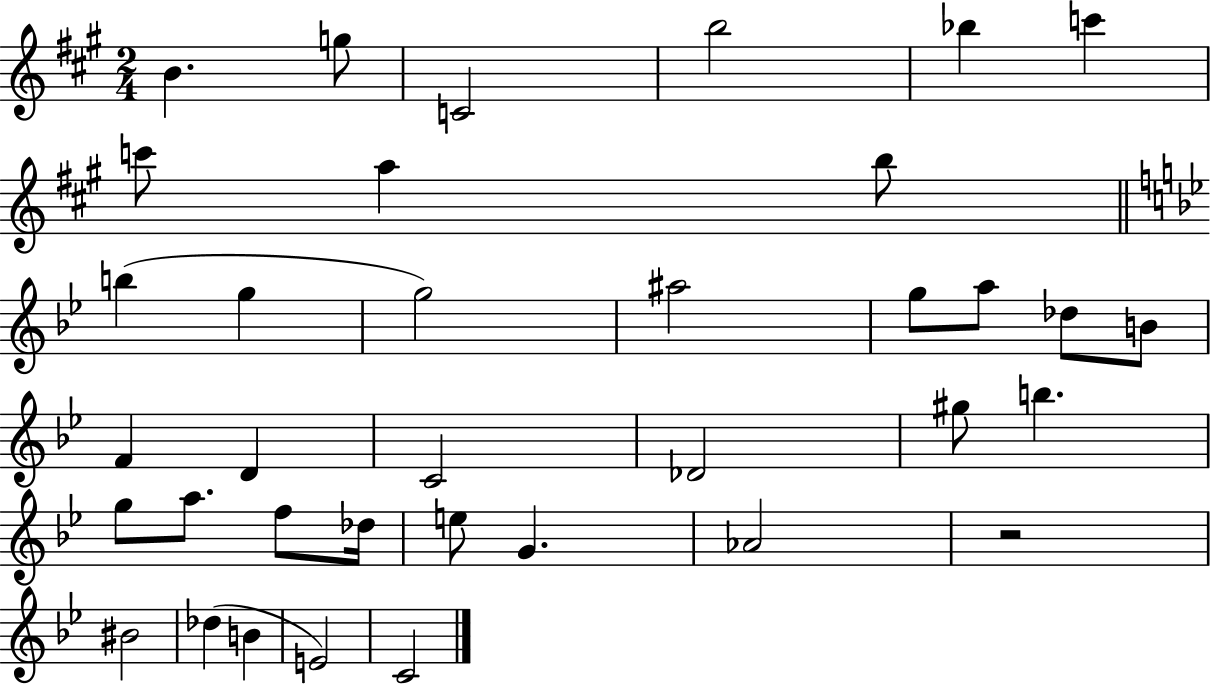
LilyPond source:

{
  \clef treble
  \numericTimeSignature
  \time 2/4
  \key a \major
  b'4. g''8 | c'2 | b''2 | bes''4 c'''4 | \break c'''8 a''4 b''8 | \bar "||" \break \key g \minor b''4( g''4 | g''2) | ais''2 | g''8 a''8 des''8 b'8 | \break f'4 d'4 | c'2 | des'2 | gis''8 b''4. | \break g''8 a''8. f''8 des''16 | e''8 g'4. | aes'2 | r2 | \break bis'2 | des''4( b'4 | e'2) | c'2 | \break \bar "|."
}